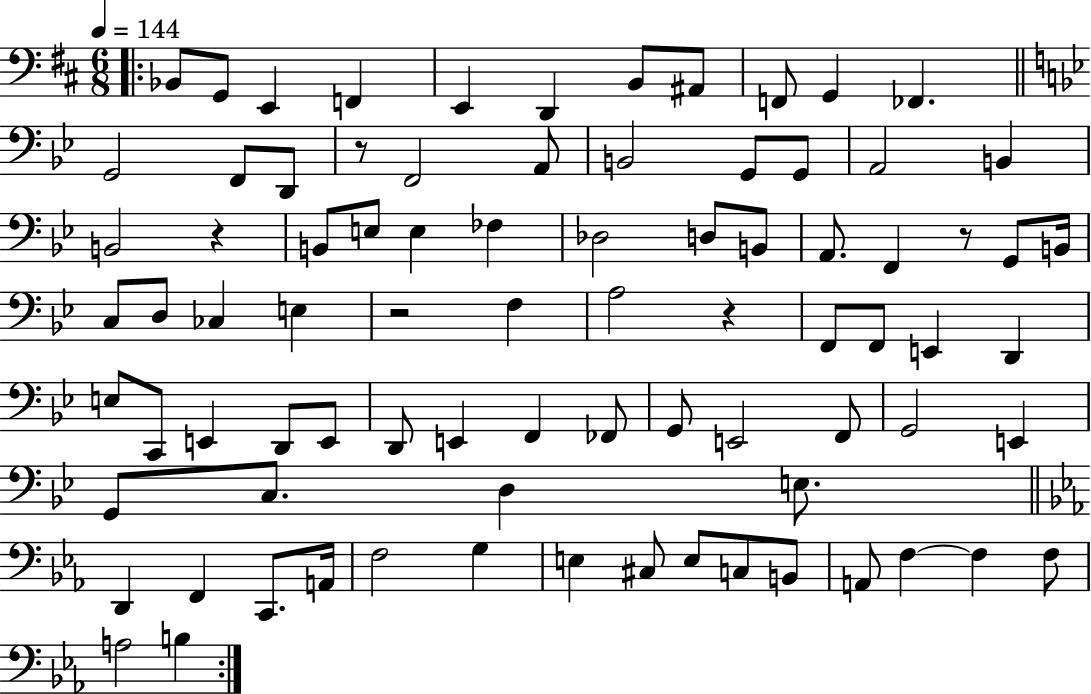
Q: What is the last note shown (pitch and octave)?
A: B3